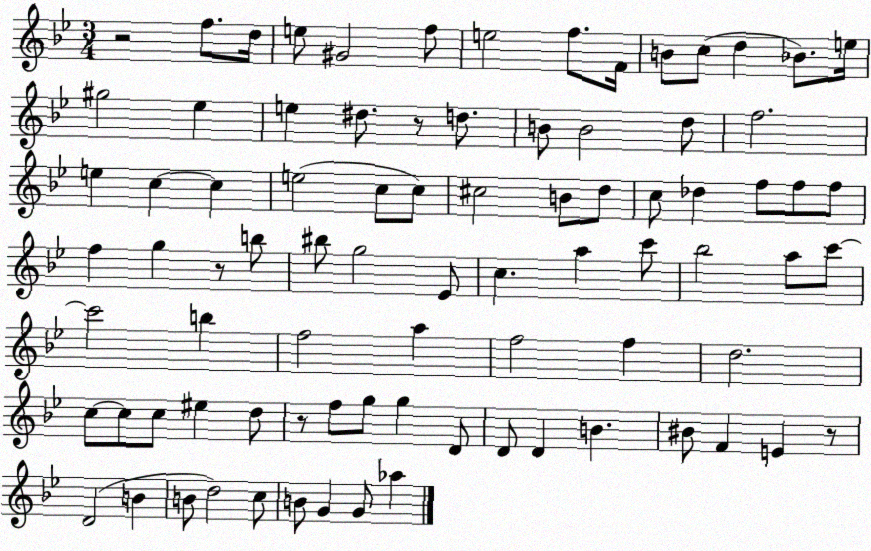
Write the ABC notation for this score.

X:1
T:
M:3/4
L:1/8
K:Bb
z4 f3/2 d/2 | =e ^G4 f | =e4 f3/2 F/2 | =B (c d2 _B3/2) =e/2 |
^g4 e2 | =e2 ^d3/2 z =d3/2 | =B =B4 d | f6 |
=e2 c2- c2 | (=e4 c c) | ^c4 =B d | c _d2 f f f |
f2 g2 z =b | ^b g4 E | c3 a2 c' | b4 a c'- |
c'4 =b2 | f4 a2 | f4 f2 | d6 |
c- c c ^e2 d | z f g g2 D | D D2 =B3 | ^B F2 =E2 z |
(D4 =B2 | =B d4) c | =B G2 G _a2 |]